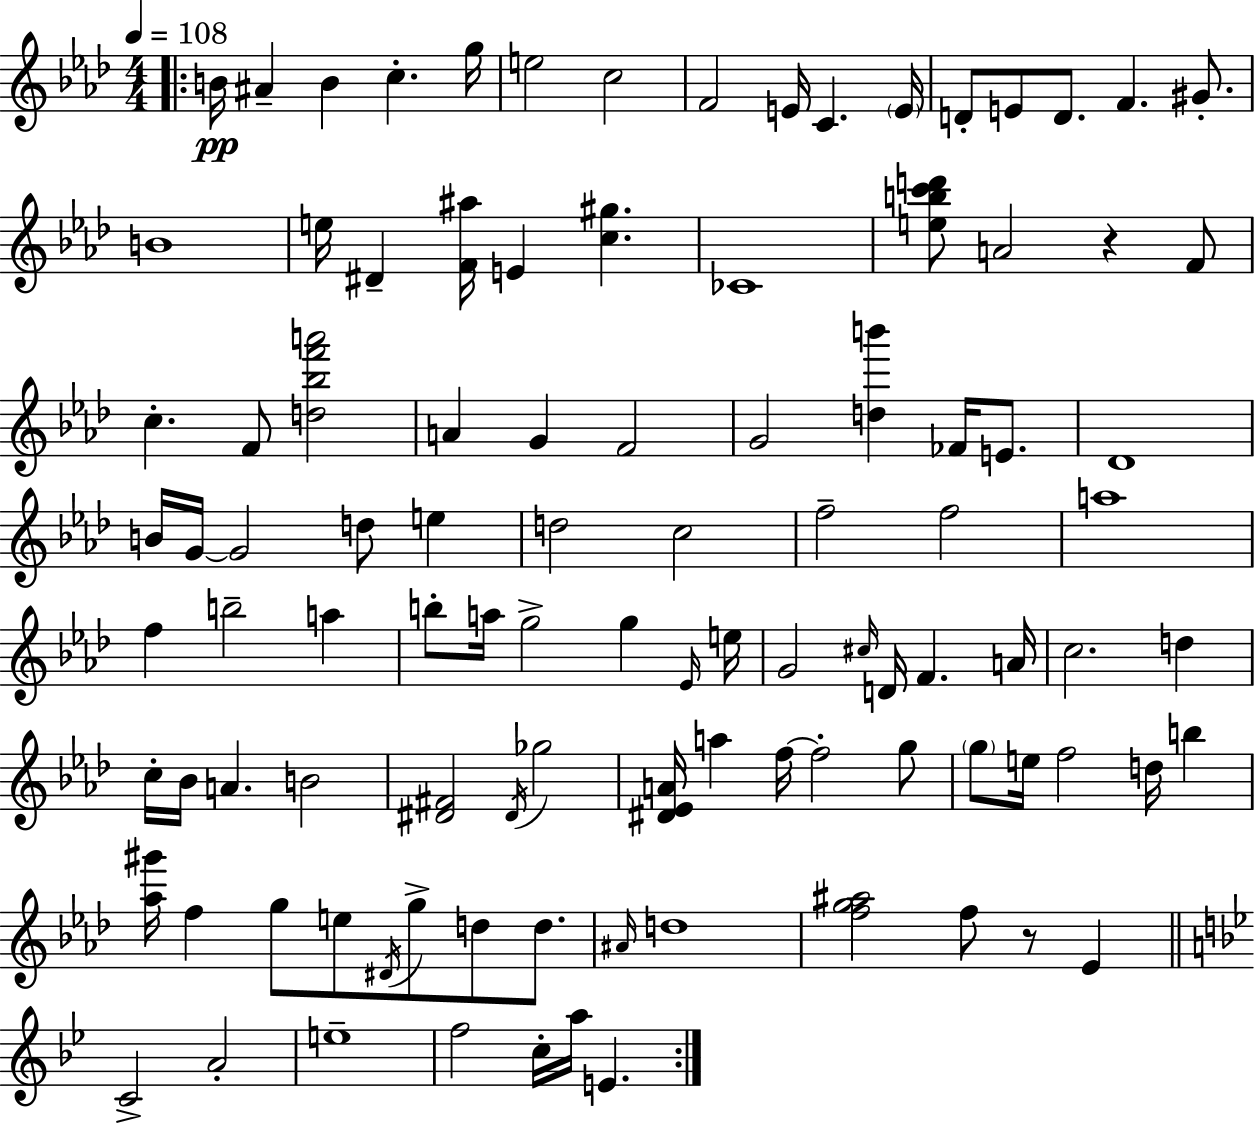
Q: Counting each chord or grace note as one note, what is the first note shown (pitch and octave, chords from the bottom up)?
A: B4